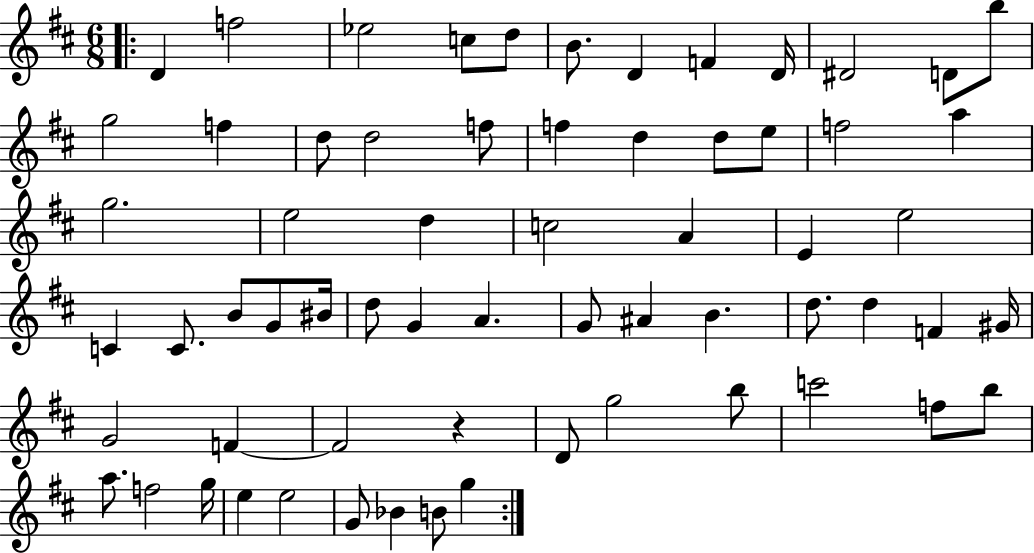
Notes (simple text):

D4/q F5/h Eb5/h C5/e D5/e B4/e. D4/q F4/q D4/s D#4/h D4/e B5/e G5/h F5/q D5/e D5/h F5/e F5/q D5/q D5/e E5/e F5/h A5/q G5/h. E5/h D5/q C5/h A4/q E4/q E5/h C4/q C4/e. B4/e G4/e B#4/s D5/e G4/q A4/q. G4/e A#4/q B4/q. D5/e. D5/q F4/q G#4/s G4/h F4/q F4/h R/q D4/e G5/h B5/e C6/h F5/e B5/e A5/e. F5/h G5/s E5/q E5/h G4/e Bb4/q B4/e G5/q